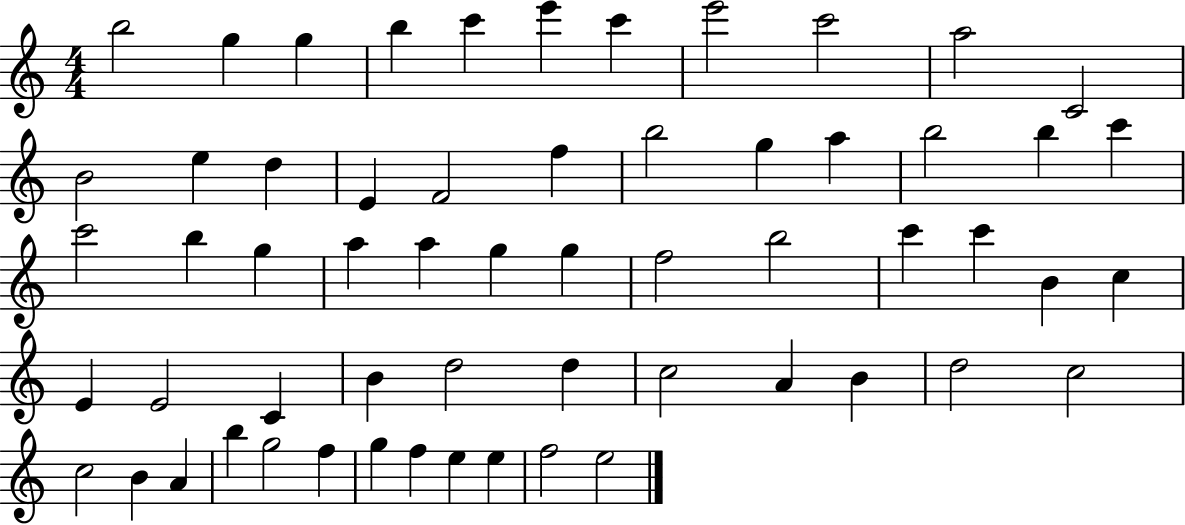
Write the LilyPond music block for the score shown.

{
  \clef treble
  \numericTimeSignature
  \time 4/4
  \key c \major
  b''2 g''4 g''4 | b''4 c'''4 e'''4 c'''4 | e'''2 c'''2 | a''2 c'2 | \break b'2 e''4 d''4 | e'4 f'2 f''4 | b''2 g''4 a''4 | b''2 b''4 c'''4 | \break c'''2 b''4 g''4 | a''4 a''4 g''4 g''4 | f''2 b''2 | c'''4 c'''4 b'4 c''4 | \break e'4 e'2 c'4 | b'4 d''2 d''4 | c''2 a'4 b'4 | d''2 c''2 | \break c''2 b'4 a'4 | b''4 g''2 f''4 | g''4 f''4 e''4 e''4 | f''2 e''2 | \break \bar "|."
}